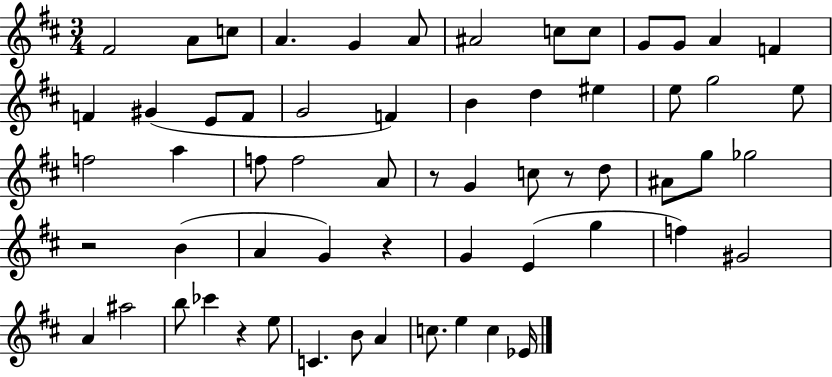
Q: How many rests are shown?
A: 5